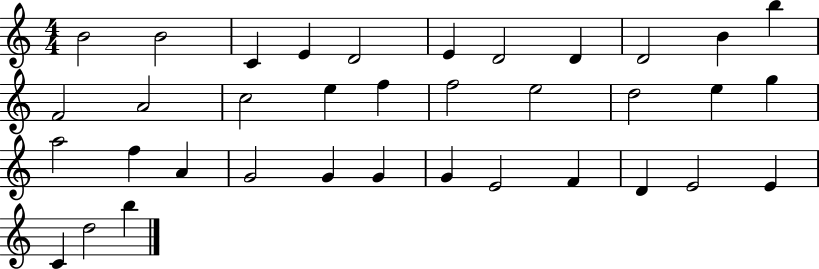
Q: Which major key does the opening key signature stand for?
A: C major